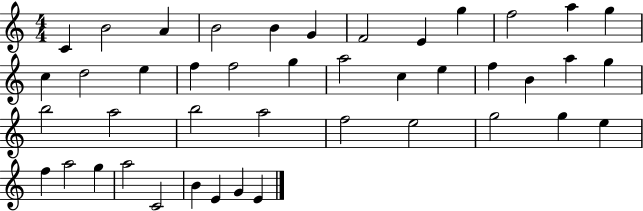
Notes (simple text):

C4/q B4/h A4/q B4/h B4/q G4/q F4/h E4/q G5/q F5/h A5/q G5/q C5/q D5/h E5/q F5/q F5/h G5/q A5/h C5/q E5/q F5/q B4/q A5/q G5/q B5/h A5/h B5/h A5/h F5/h E5/h G5/h G5/q E5/q F5/q A5/h G5/q A5/h C4/h B4/q E4/q G4/q E4/q